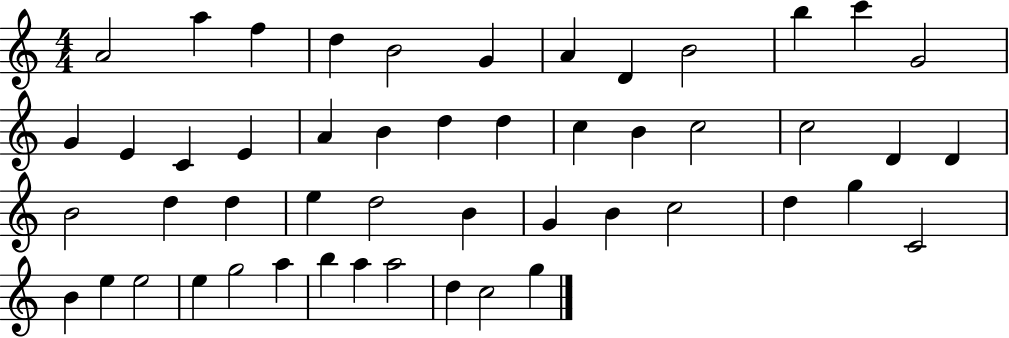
A4/h A5/q F5/q D5/q B4/h G4/q A4/q D4/q B4/h B5/q C6/q G4/h G4/q E4/q C4/q E4/q A4/q B4/q D5/q D5/q C5/q B4/q C5/h C5/h D4/q D4/q B4/h D5/q D5/q E5/q D5/h B4/q G4/q B4/q C5/h D5/q G5/q C4/h B4/q E5/q E5/h E5/q G5/h A5/q B5/q A5/q A5/h D5/q C5/h G5/q